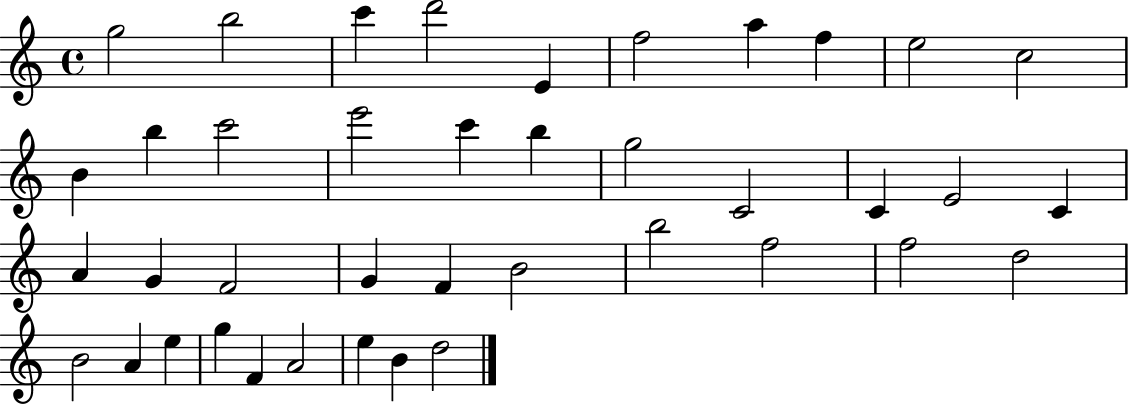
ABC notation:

X:1
T:
M:C
L:1/8
K:C
g4 b4 | c'2 d'4 E2 | f4 a2 f2 | e4 c4 |
B2 b2 c'4 | e'4 c'2 b2 | g4 C4 | C2 E4 C2 |
A2 G2 F4 | G2 F2 B4 | b4 f4 | f4 d4 |
B4 A2 e2 | g2 F2 A4 | e2 B2 d4 |]